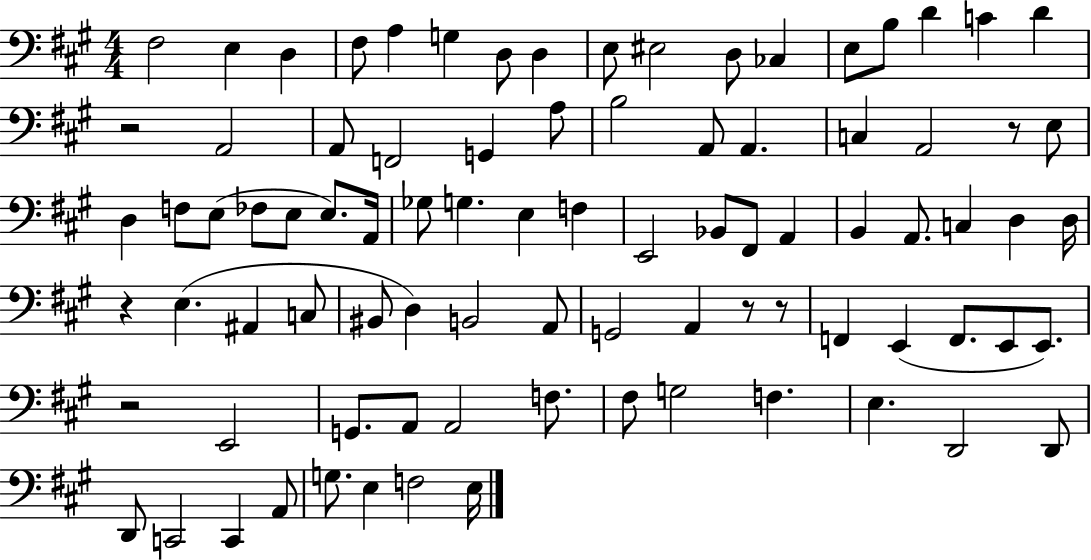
F#3/h E3/q D3/q F#3/e A3/q G3/q D3/e D3/q E3/e E#3/h D3/e Cb3/q E3/e B3/e D4/q C4/q D4/q R/h A2/h A2/e F2/h G2/q A3/e B3/h A2/e A2/q. C3/q A2/h R/e E3/e D3/q F3/e E3/e Fb3/e E3/e E3/e. A2/s Gb3/e G3/q. E3/q F3/q E2/h Bb2/e F#2/e A2/q B2/q A2/e. C3/q D3/q D3/s R/q E3/q. A#2/q C3/e B#2/e D3/q B2/h A2/e G2/h A2/q R/e R/e F2/q E2/q F2/e. E2/e E2/e. R/h E2/h G2/e. A2/e A2/h F3/e. F#3/e G3/h F3/q. E3/q. D2/h D2/e D2/e C2/h C2/q A2/e G3/e. E3/q F3/h E3/s